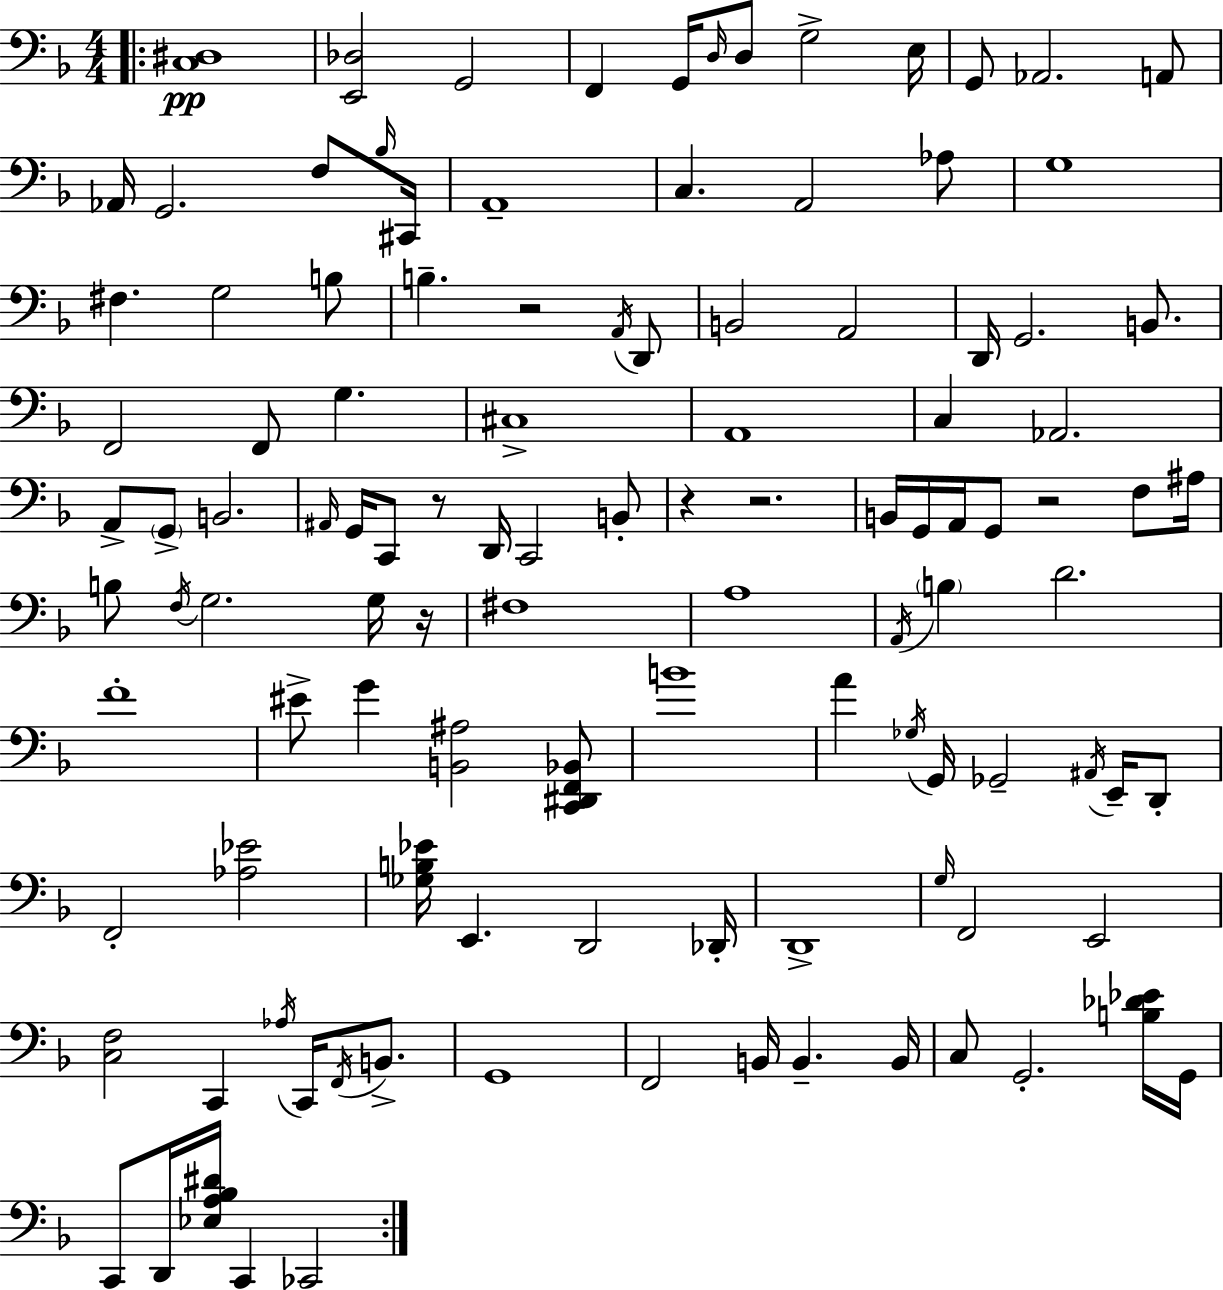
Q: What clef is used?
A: bass